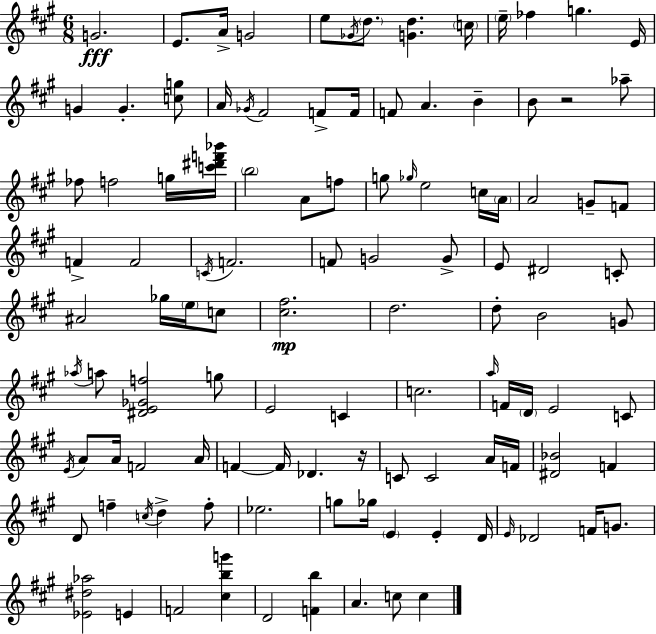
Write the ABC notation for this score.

X:1
T:
M:6/8
L:1/8
K:A
!fff!=G6 | E3/2 !accent!A/2 =G4 | e {/_G/2} d3/2 [=Gd]3 =c/2 | !tenuto!e/2 _f2 =g3 E/2 |
=G2 .=G3 [=c=g] | A/2 {/_G/2} F4 !accent!=F =F/2 | =F A3 !tenuto!B2 | B z4 !tenuto!_a |
_f =f4 =g/2 [=c'^d'=f'_b']/2 | b4 A =f | =g {_g/2} e4 =c/2 A/2 | A4 !tenuto!=G =F |
!accent!=F2 =F4 | {/=C/2} =F6 | =F =G4 !accent!=G | E ^D4 .=C |
^A4 _g/2 e/2 =c | !mp![cf]6 | d6 | .d B4 =G |
{/_a/2} =a [^DE_G=f]4 =g | E4 =C2 | =c6 | {a/2} =F/2 D/2 E4 =C |
{/E/2} A A/2 =F4 A/2 | =F2- =F/2 _D3 z/2 | =C =C4 A/2 =F/2 | [^D_B]4 =F2 |
D !tenuto!=f2 {/=c/2} !accent!d2 .=f | _e6 | =g _g/2 E2 .E2 D/2 | {E/2} _D4 =F/2 =G3/2 |
[_E^d_a]4 =E2 | =F4 [cb=g']2 | D4 [=Fb]2 | A3 =c =c2 |]